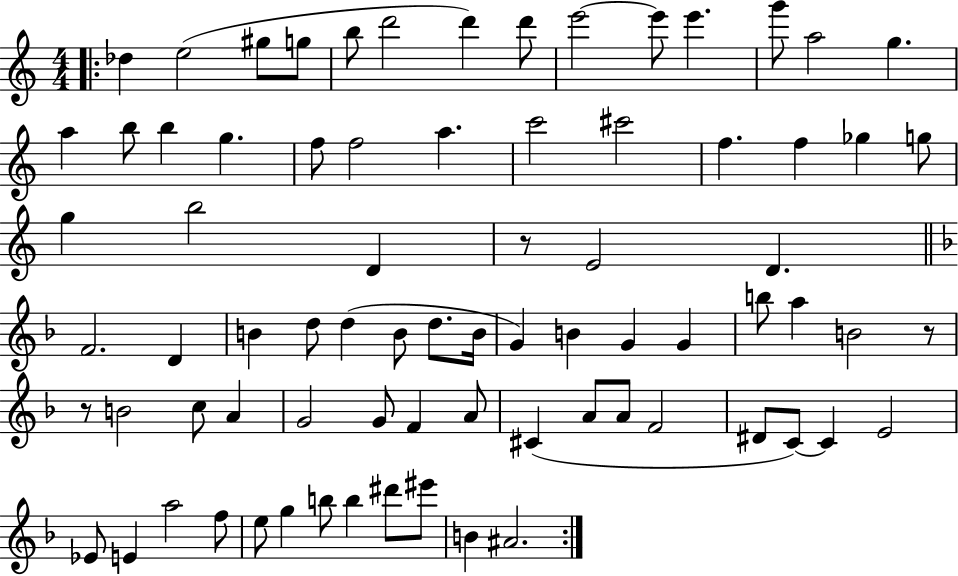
{
  \clef treble
  \numericTimeSignature
  \time 4/4
  \key c \major
  \repeat volta 2 { \bar ".|:" des''4 e''2( gis''8 g''8 | b''8 d'''2 d'''4) d'''8 | e'''2~ e'''8 e'''4. | g'''8 a''2 g''4. | \break a''4 b''8 b''4 g''4. | f''8 f''2 a''4. | c'''2 cis'''2 | f''4. f''4 ges''4 g''8 | \break g''4 b''2 d'4 | r8 e'2 d'4. | \bar "||" \break \key d \minor f'2. d'4 | b'4 d''8 d''4( b'8 d''8. b'16 | g'4) b'4 g'4 g'4 | b''8 a''4 b'2 r8 | \break r8 b'2 c''8 a'4 | g'2 g'8 f'4 a'8 | cis'4( a'8 a'8 f'2 | dis'8 c'8~) c'4 e'2 | \break ees'8 e'4 a''2 f''8 | e''8 g''4 b''8 b''4 dis'''8 eis'''8 | b'4 ais'2. | }
}